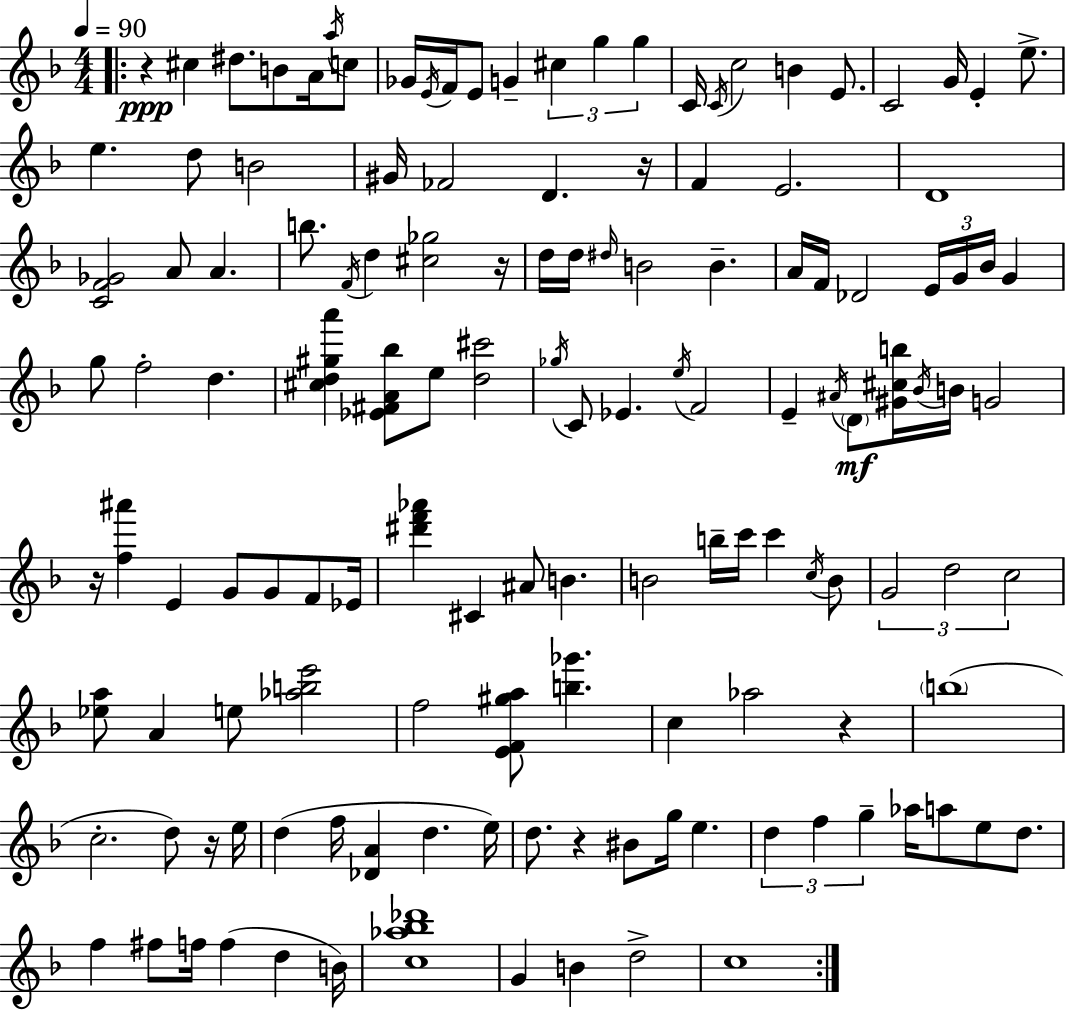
R/q C#5/q D#5/e. B4/e A4/s {A5/s} C5/e Gb4/s {E4/s} F4/s E4/e G4/q 3(C#5/q G5/q G5/q) C4/s {C4/s} C5/h B4/q E4/e. C4/h G4/s E4/q E5/e. E5/q. D5/e B4/h G#4/s Fb4/h D4/q. R/s F4/q E4/h. D4/w [C4,F4,Gb4]/h A4/e A4/q. B5/e. {F4/s} D5/q [C#5,Gb5]/h R/s D5/s D5/s {D#5/s} B4/h B4/q. A4/s F4/s Db4/h 3(E4/s G4/s Bb4/s) G4/q G5/e F5/h D5/q. [C#5,D5,G#5,A6]/q [Eb4,F#4,A4,Bb5]/e E5/e [D5,C#6]/h {Gb5/s} C4/e Eb4/q. {E5/s} F4/h E4/q {A#4/s} D4/e [G#4,C#5,B5]/s {Bb4/s} B4/s G4/h R/s [F5,A#6]/q E4/q G4/e G4/e F4/e Eb4/s [D#6,F6,Ab6]/q C#4/q A#4/e B4/q. B4/h B5/s C6/s C6/q {C5/s} B4/e 3(G4/h D5/h C5/h) [Eb5,A5]/e A4/q E5/e [Ab5,B5,E6]/h F5/h [E4,F4,G#5,A5]/e [B5,Gb6]/q. C5/q Ab5/h R/q B5/w C5/h. D5/e R/s E5/s D5/q F5/s [Db4,A4]/q D5/q. E5/s D5/e. R/q B#4/e G5/s E5/q. 3(D5/q F5/q G5/q) Ab5/s A5/e E5/e D5/e. F5/q F#5/e F5/s F5/q D5/q B4/s [C5,Ab5,Bb5,Db6]/w G4/q B4/q D5/h C5/w